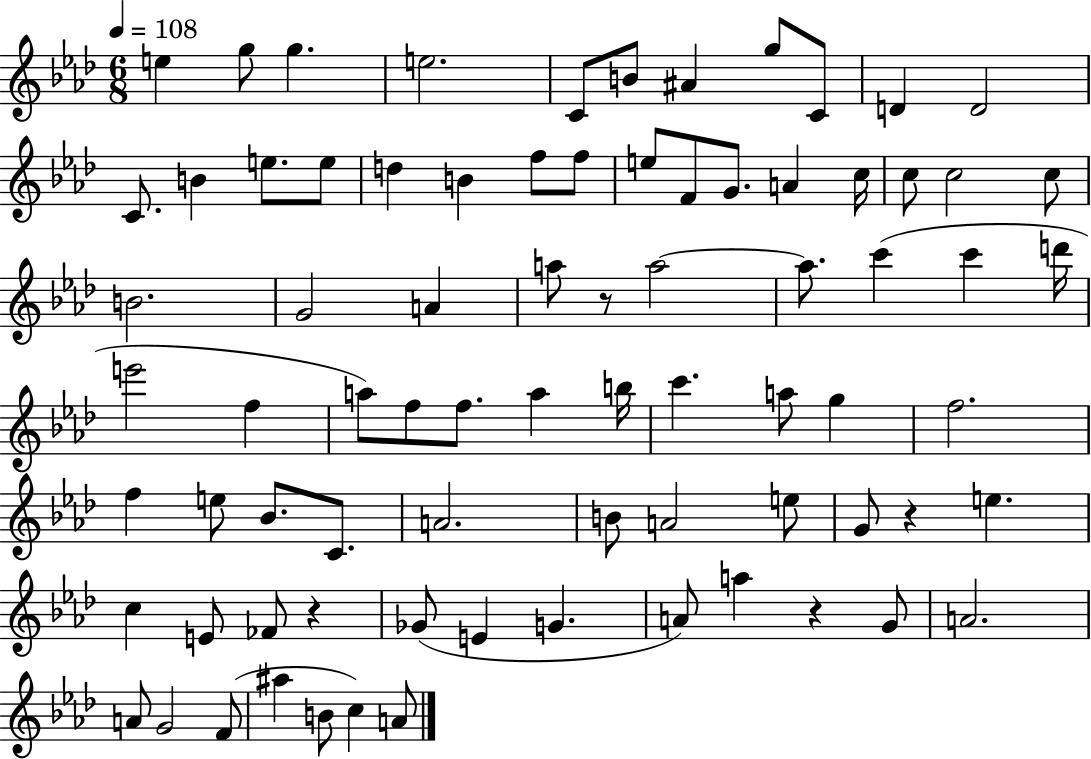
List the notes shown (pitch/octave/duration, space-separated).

E5/q G5/e G5/q. E5/h. C4/e B4/e A#4/q G5/e C4/e D4/q D4/h C4/e. B4/q E5/e. E5/e D5/q B4/q F5/e F5/e E5/e F4/e G4/e. A4/q C5/s C5/e C5/h C5/e B4/h. G4/h A4/q A5/e R/e A5/h A5/e. C6/q C6/q D6/s E6/h F5/q A5/e F5/e F5/e. A5/q B5/s C6/q. A5/e G5/q F5/h. F5/q E5/e Bb4/e. C4/e. A4/h. B4/e A4/h E5/e G4/e R/q E5/q. C5/q E4/e Fb4/e R/q Gb4/e E4/q G4/q. A4/e A5/q R/q G4/e A4/h. A4/e G4/h F4/e A#5/q B4/e C5/q A4/e